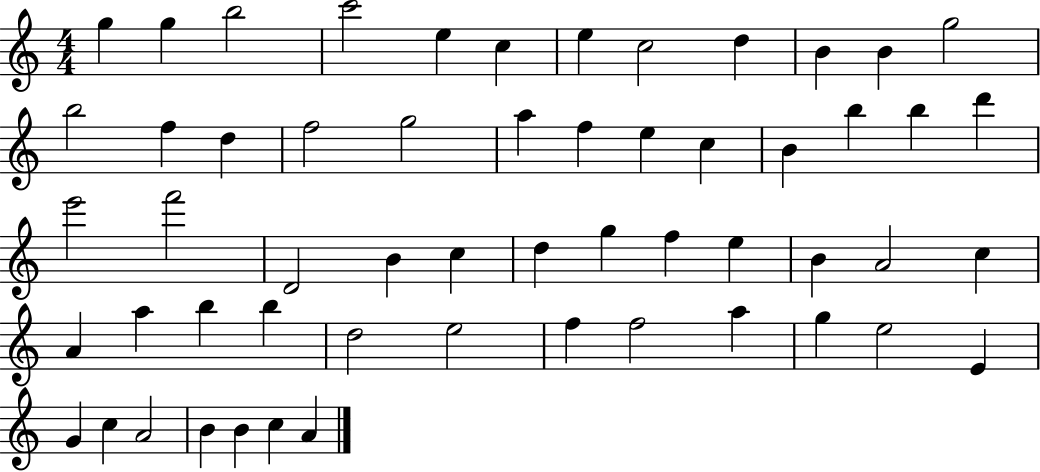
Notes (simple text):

G5/q G5/q B5/h C6/h E5/q C5/q E5/q C5/h D5/q B4/q B4/q G5/h B5/h F5/q D5/q F5/h G5/h A5/q F5/q E5/q C5/q B4/q B5/q B5/q D6/q E6/h F6/h D4/h B4/q C5/q D5/q G5/q F5/q E5/q B4/q A4/h C5/q A4/q A5/q B5/q B5/q D5/h E5/h F5/q F5/h A5/q G5/q E5/h E4/q G4/q C5/q A4/h B4/q B4/q C5/q A4/q